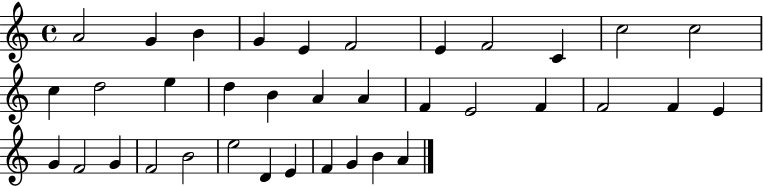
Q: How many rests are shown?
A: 0